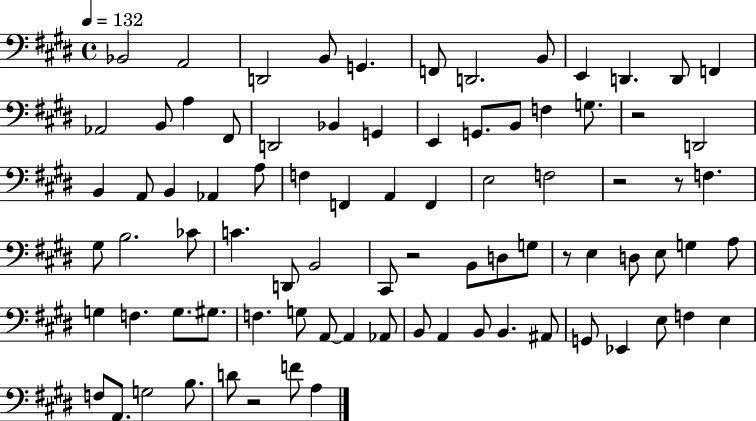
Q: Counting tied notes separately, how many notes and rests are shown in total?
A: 84